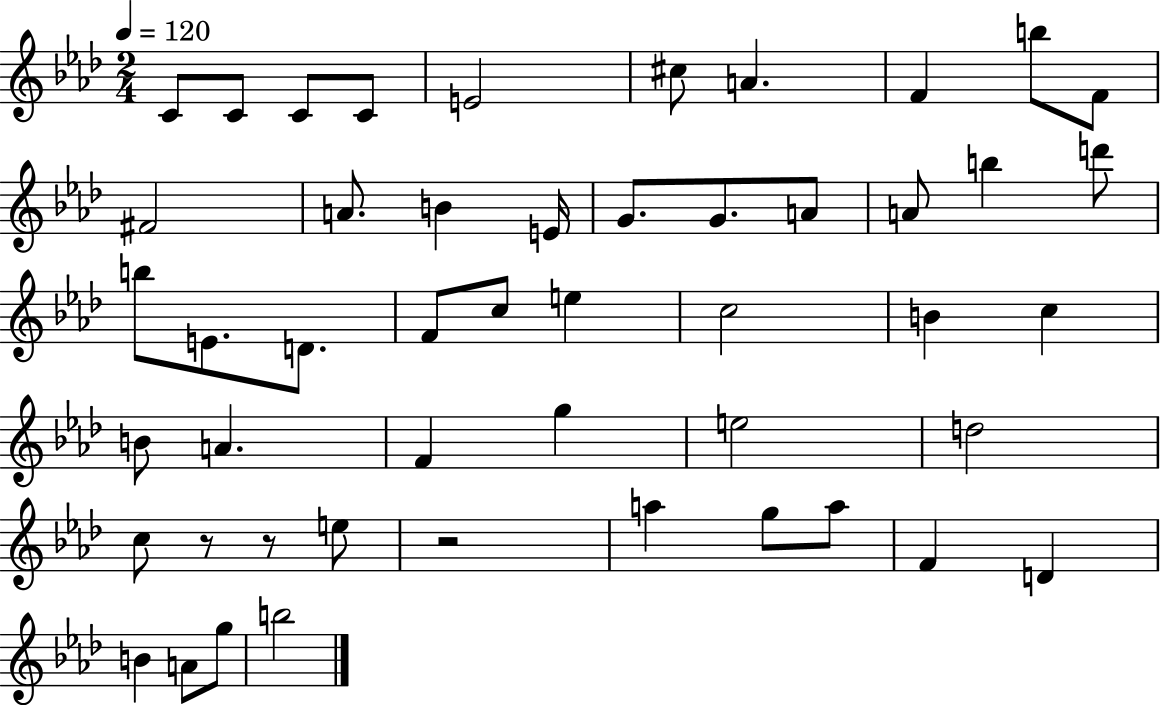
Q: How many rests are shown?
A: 3